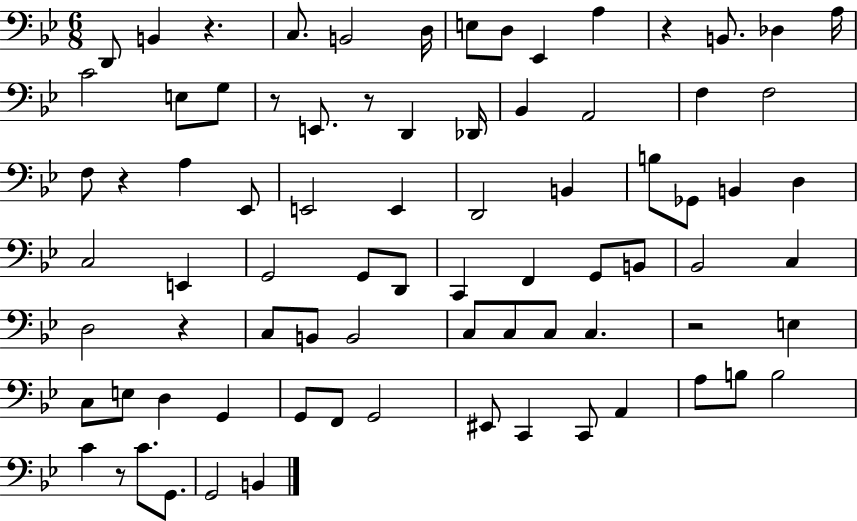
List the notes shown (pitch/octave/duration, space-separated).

D2/e B2/q R/q. C3/e. B2/h D3/s E3/e D3/e Eb2/q A3/q R/q B2/e. Db3/q A3/s C4/h E3/e G3/e R/e E2/e. R/e D2/q Db2/s Bb2/q A2/h F3/q F3/h F3/e R/q A3/q Eb2/e E2/h E2/q D2/h B2/q B3/e Gb2/e B2/q D3/q C3/h E2/q G2/h G2/e D2/e C2/q F2/q G2/e B2/e Bb2/h C3/q D3/h R/q C3/e B2/e B2/h C3/e C3/e C3/e C3/q. R/h E3/q C3/e E3/e D3/q G2/q G2/e F2/e G2/h E#2/e C2/q C2/e A2/q A3/e B3/e B3/h C4/q R/e C4/e. G2/e. G2/h B2/q